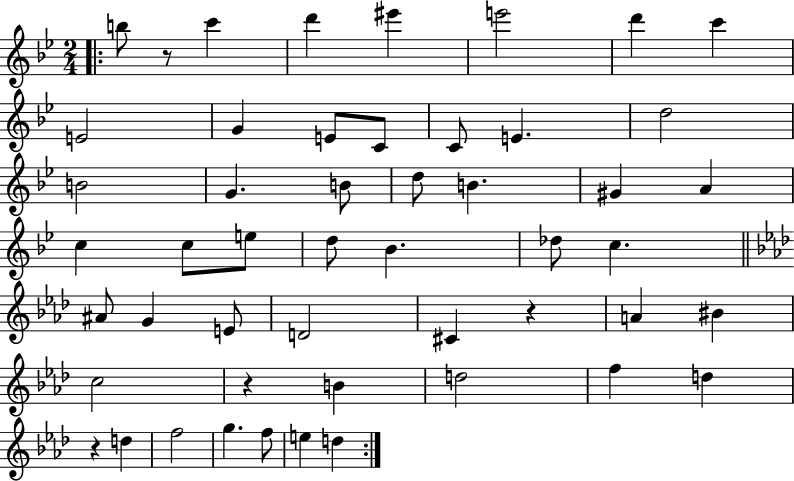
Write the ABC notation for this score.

X:1
T:
M:2/4
L:1/8
K:Bb
|: =b z c'2 | d'2 ^e'2 | =e'4 | d'2 c'2 |
=E4 | G2 =E C | C =E3 | d4 |
=B4 | G3 =B | d =B3 | ^G2 A2 |
c2 c =e | d B3 | _d c3 ||
K:Ab
^A G2 =E | =D4 | ^C2 z2 | =A2 ^B2 |
c4 | z2 =B2 | =d4 | f2 =d2 |
z2 =d2 | f4 | g3 f | =e2 =d2 :|